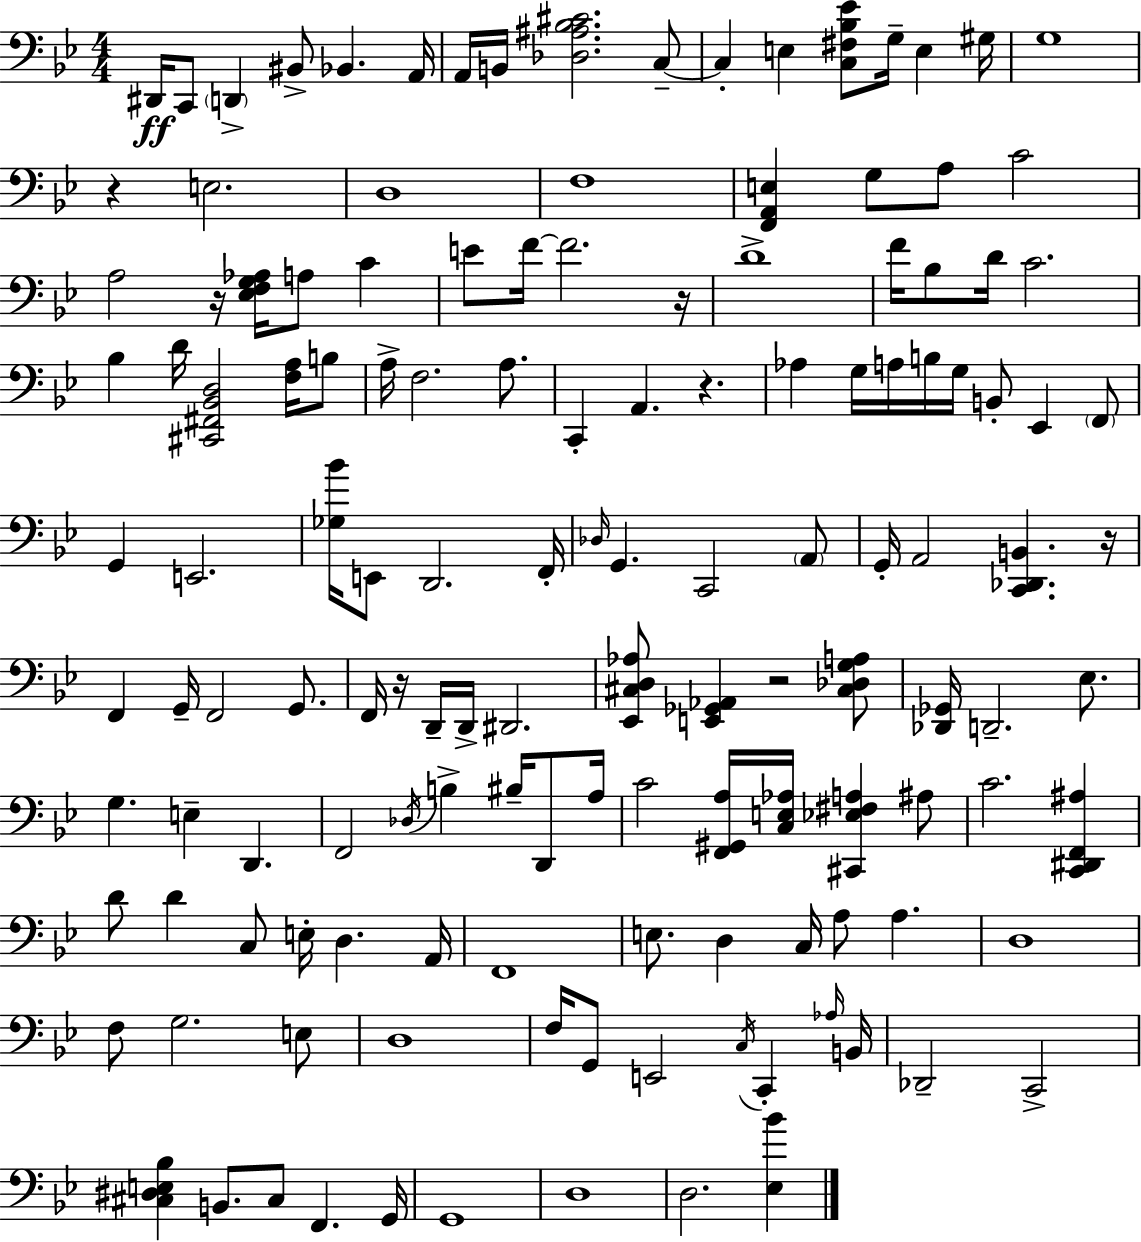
X:1
T:
M:4/4
L:1/8
K:Bb clef=bass
!ff!^D,,/2 C,, !accent!=D,,2 !accent!^B,, _B,,3 A,,/2 | A,,/2 =B,,/2 [_D,^A,_B,^C]6 !tenuto!=C,- | .C,2 =E,2 [C,^F,B,_E] !tenuto!G,/2 =E,2 ^G,/2 | G,8 |
z2 =E,6 | D,8 | F,8 | [F,,A,,=E,]2 G, A, C4 |
A,4 z/2 [E,F,G,_A,]/2 =A, C2 | =E F/2- F6 z/2 | !accent!D8 | F/2 B, D/2 C6 |
B,2 D/2 [^C,,^F,,B,,D,]4 [=F,A,]/2 =B, | !accent!A,/2 F,6 A,3/2 | .C,,2 A,,3 z3 | _A,2 G,/2 =A,/2 =B,/2 G,/2 .=B,, E,,2 F,, |
G,,2 =E,,6 | [_G,B]/2 =E,, D,,6 .F,,/2 | {_D,/2} G,,3 C,,4 A,, | .G,,/2 A,,4 [C,,_D,,=B,,]3 z/2 |
F,,2 !tenuto!G,,/2 F,,4 G,,3/2 | F,,/2 z/2 !tenuto!D,,/2 !accent!D,,/2 ^D,,6 | [E,,^C,D,_A,] [=E,,_G,,_A,,]2 z4 [^C,_D,=G,=A,] | [_D,,_G,,]/2 !tenuto!=D,,6 E,3/2 |
G,3 !tenuto!=E,2 D,,3 | F,,4 {/_D,/2} !accent!=B,2 !tenuto!^B,/2 =D,, A,/2 | C4 [F,,^G,,A,]/2 [C,=E,_A,]/2 [^C,,_E,^F,=A,]2 ^A, | C6 [C,,^D,,F,,^A,]2 |
D D2 C, .=E,/2 D,3 A,,/2 | F,,8 | =E,3/2 D,2 C,/2 A, A,3 | D,8 |
F, G,6 =E, | D,8 | F,/2 G,, =E,,4 {/C,/2} .C,,2 {_A,/2} =B,,/2 | !tenuto!_D,,4 !accent!C,,4 |
[^C,^D,=E,B,]2 =B,,3/2 ^C, F,,3 G,,/2 | G,,8 | D,8 | D,6 [E,B]2 |]